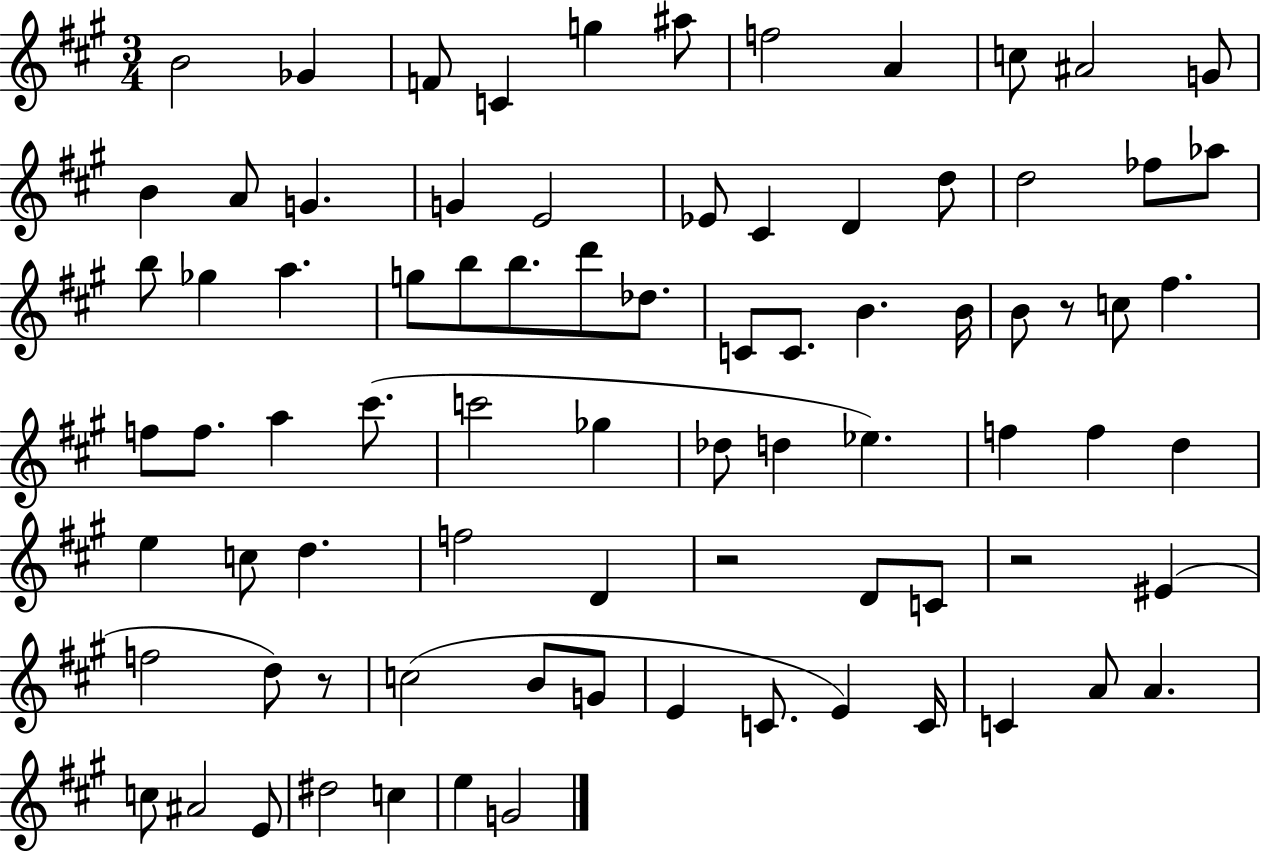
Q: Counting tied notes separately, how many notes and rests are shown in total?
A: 81